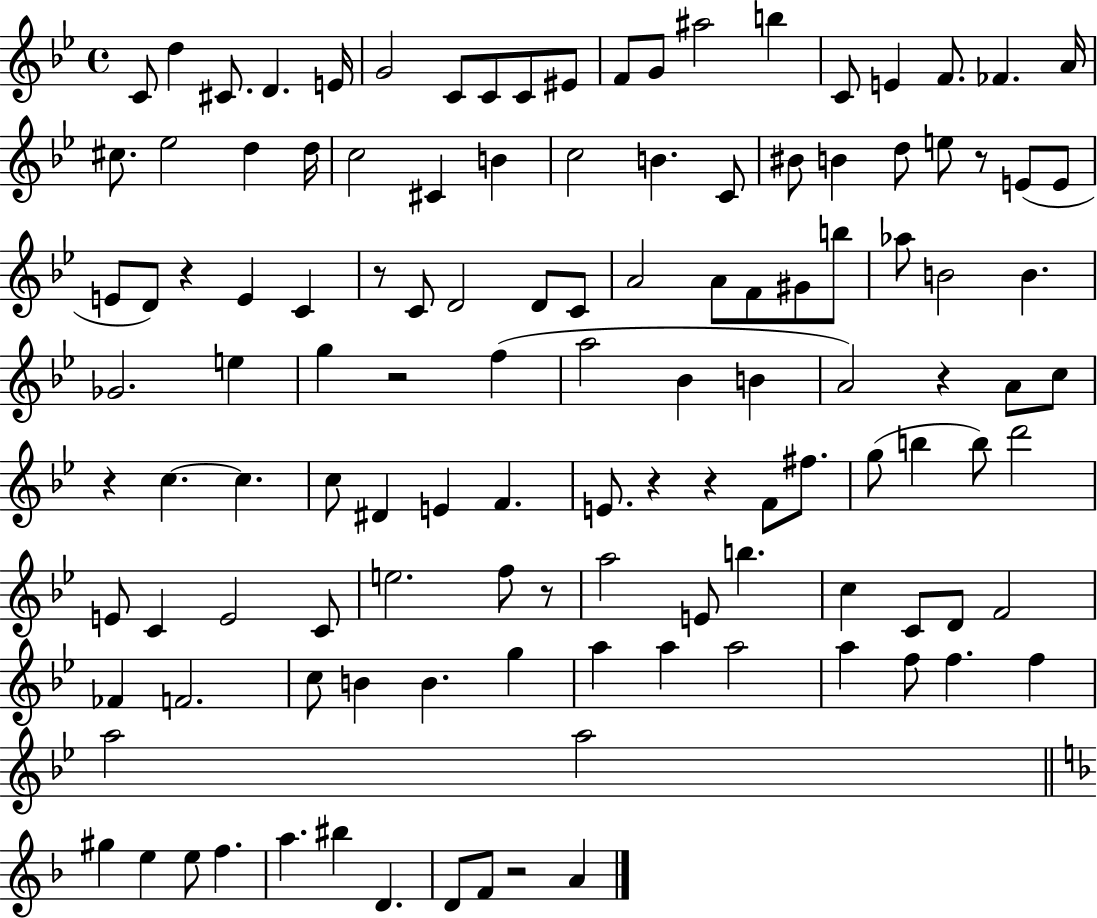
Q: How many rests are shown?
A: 10